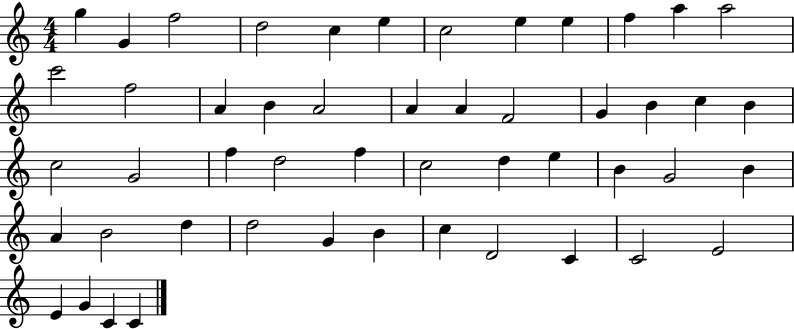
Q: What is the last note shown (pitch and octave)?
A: C4